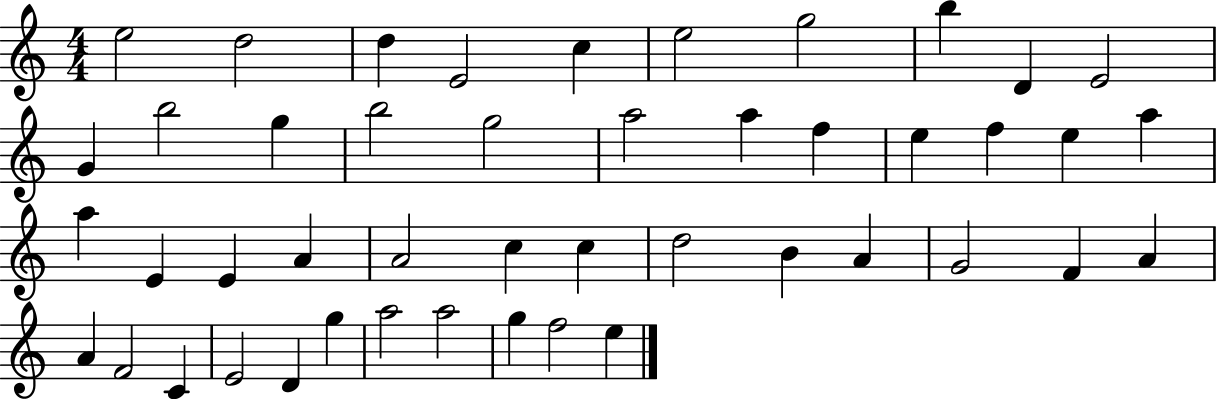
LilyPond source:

{
  \clef treble
  \numericTimeSignature
  \time 4/4
  \key c \major
  e''2 d''2 | d''4 e'2 c''4 | e''2 g''2 | b''4 d'4 e'2 | \break g'4 b''2 g''4 | b''2 g''2 | a''2 a''4 f''4 | e''4 f''4 e''4 a''4 | \break a''4 e'4 e'4 a'4 | a'2 c''4 c''4 | d''2 b'4 a'4 | g'2 f'4 a'4 | \break a'4 f'2 c'4 | e'2 d'4 g''4 | a''2 a''2 | g''4 f''2 e''4 | \break \bar "|."
}